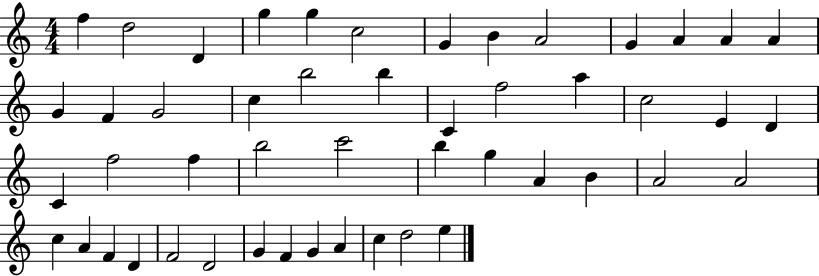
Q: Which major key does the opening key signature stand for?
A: C major